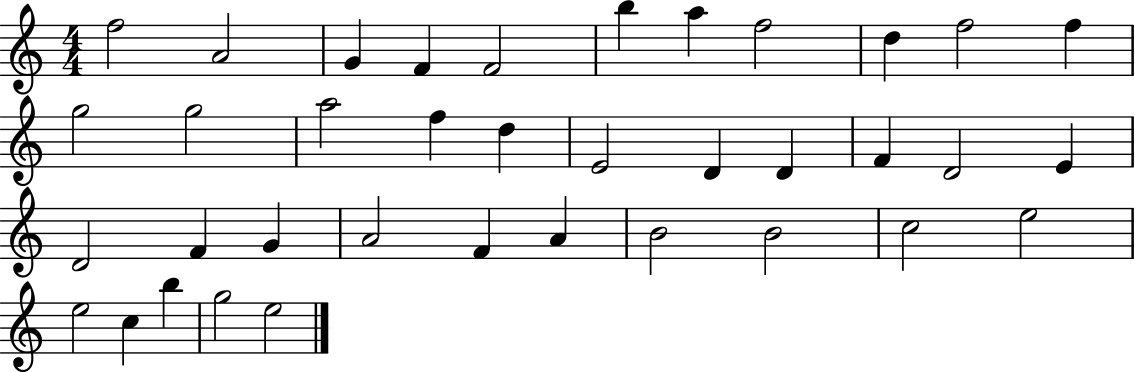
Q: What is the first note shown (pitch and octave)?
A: F5